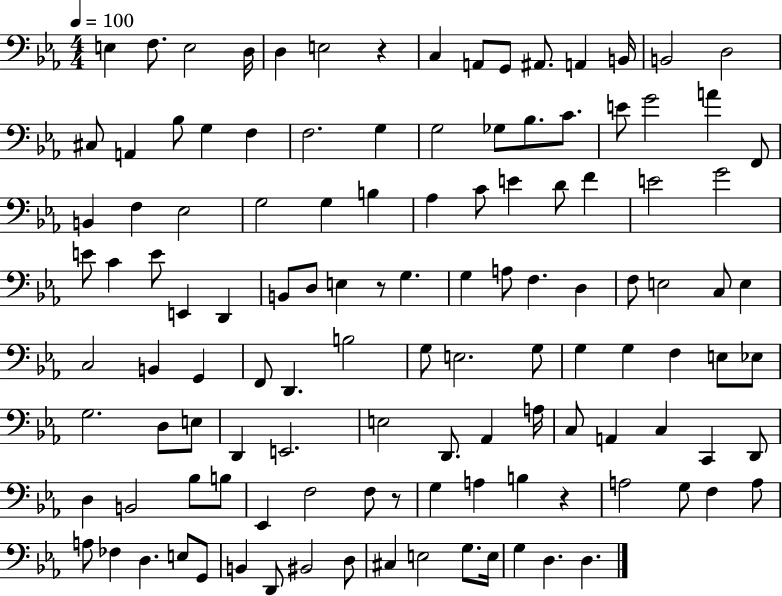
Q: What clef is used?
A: bass